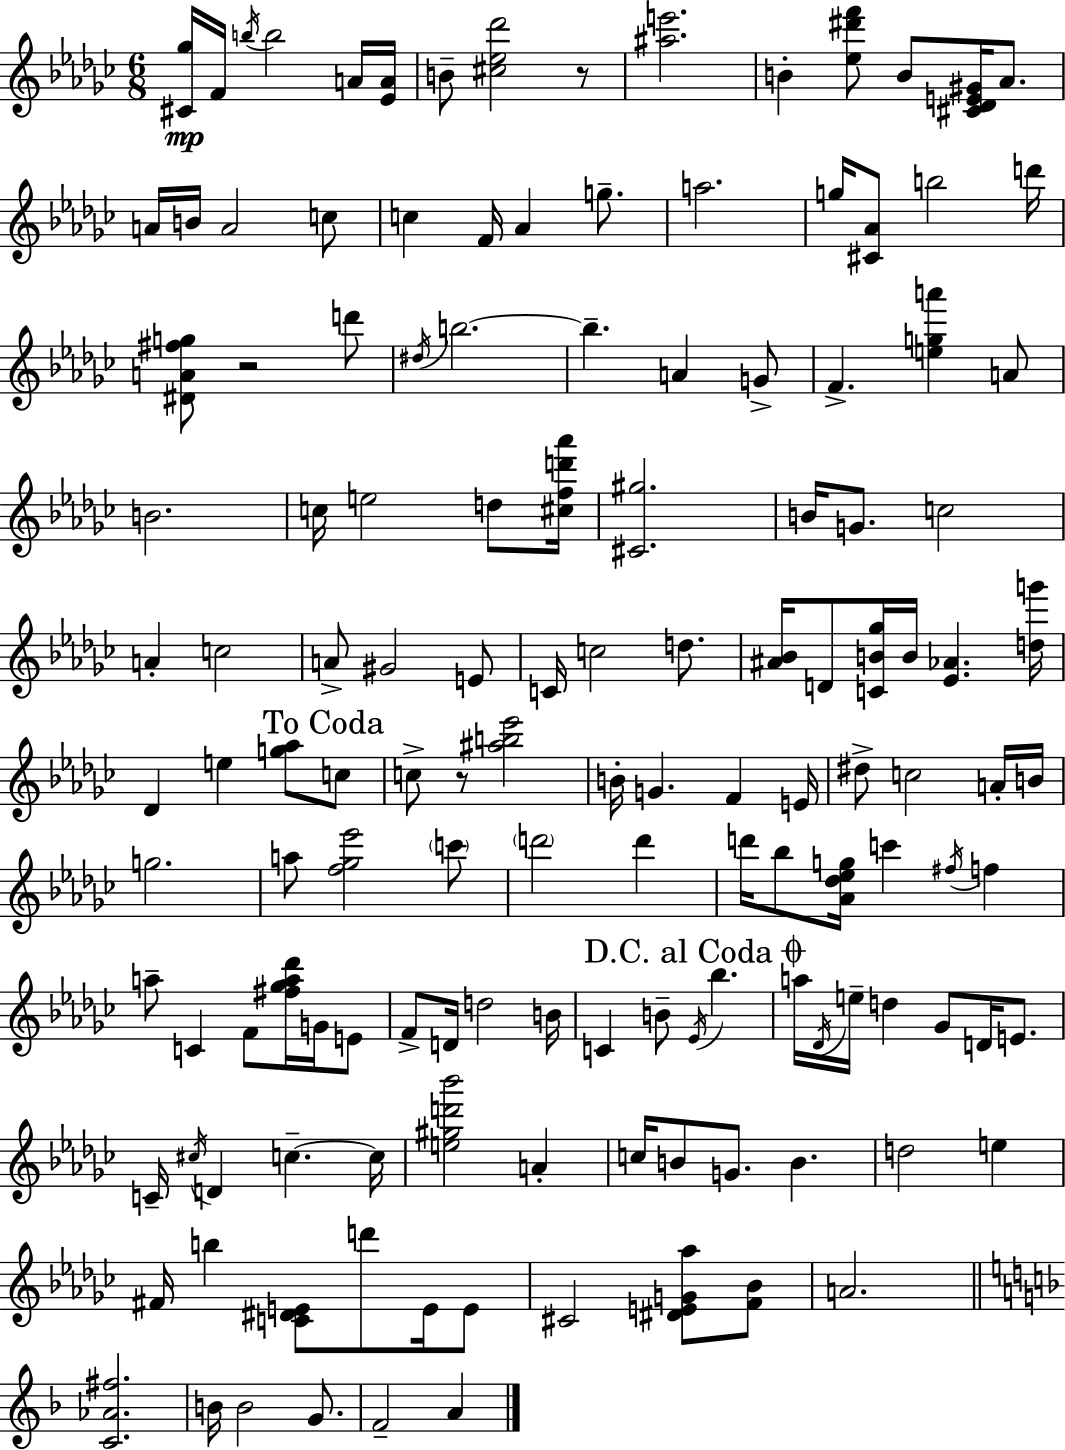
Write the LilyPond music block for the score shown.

{
  \clef treble
  \numericTimeSignature
  \time 6/8
  \key ees \minor
  <cis' ges''>16\mp f'16 \acciaccatura { b''16 } b''2 a'16 <ees' a'>16 | b'8-- <cis'' ees'' des'''>2 r8 | <ais'' e'''>2. | b'4-. <ees'' dis''' f'''>8 b'8 <cis' des' e' gis'>16 aes'8. | \break a'16 b'16 a'2 c''8 | c''4 f'16 aes'4 g''8.-- | a''2. | g''16 <cis' aes'>8 b''2 d'''16 | \break <dis' a' fis'' g''>8 r2 d'''8 | \acciaccatura { dis''16 } b''2.~ | b''4.-- a'4 g'8-> | f'4.-> <e'' g'' a'''>4 a'8 | \break b'2. | c''16 e''2 d''8 <cis'' f'' d''' aes'''>16 | <cis' gis''>2. | b'16 g'8. c''2 | \break a'4-. c''2 | a'8-> gis'2 e'8 | c'16 c''2 d''8. | <ais' bes'>16 d'8 <c' b' ges''>16 b'16 <ees' aes'>4. <d'' g'''>16 | \break des'4 e''4 <g'' aes''>8 c''8 | \once \override Score.RehearsalMark.break-visibility = #begin-of-line-invisible \once \override Score.RehearsalMark.self-alignment-X = #RIGHT \mark "To Coda" c''8-> r8 <ais'' b'' ees'''>2 | b'16-. g'4. f'4 e'16 | dis''8-> c''2 a'16-. b'16 | \break g''2. | a''8 <f'' ges'' ees'''>2 \parenthesize c'''8 | \parenthesize d'''2 d'''4 | d'''16 bes''8 <aes' des'' ees'' g''>16 c'''4 \acciaccatura { fis''16 } f''4 | \break a''8-- c'4 f'8 <fis'' ges'' a'' des'''>16 g'16 e'8 | f'8-> d'16 d''2 b'16 | c'4 b'8-- \acciaccatura { ees'16 } bes''4. | \once \override Score.RehearsalMark.break-visibility = #begin-of-line-invisible \once \override Score.RehearsalMark.self-alignment-X = #RIGHT \mark "D.C. al Coda" <>^\markup { \musicglyph "scripts.coda" } a''16 \acciaccatura { des'16 } e''16-- d''4 ges'8 d'16 e'8. | \break c'16-- \acciaccatura { cis''16 } d'4 c''4.--~ c''16 | <e'' gis'' d''' bes'''>2 a'4-. | c''16 b'8 g'8. b'4. | d''2 e''4 | \break fis'16 b''4 <c' dis' e'>8 d'''8 e'16 e'8 | cis'2 <dis' e' g' aes''>8 <f' bes'>8 | a'2. | \bar "||" \break \key d \minor <c' aes' fis''>2. | b'16 b'2 g'8. | f'2-- a'4 | \bar "|."
}